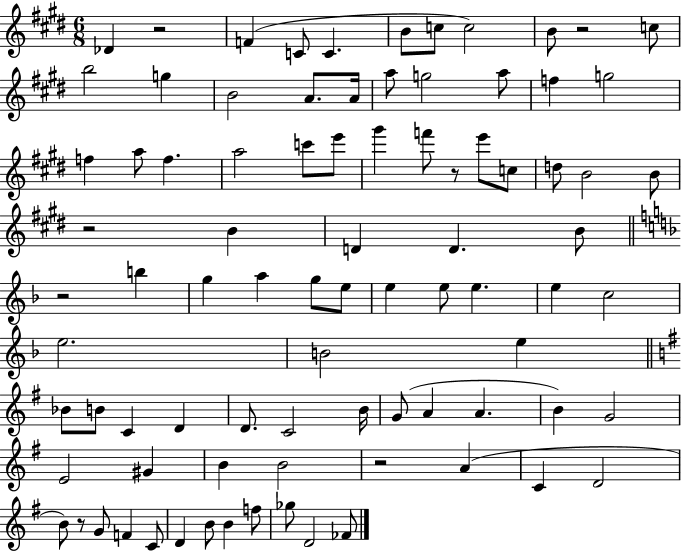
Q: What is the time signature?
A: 6/8